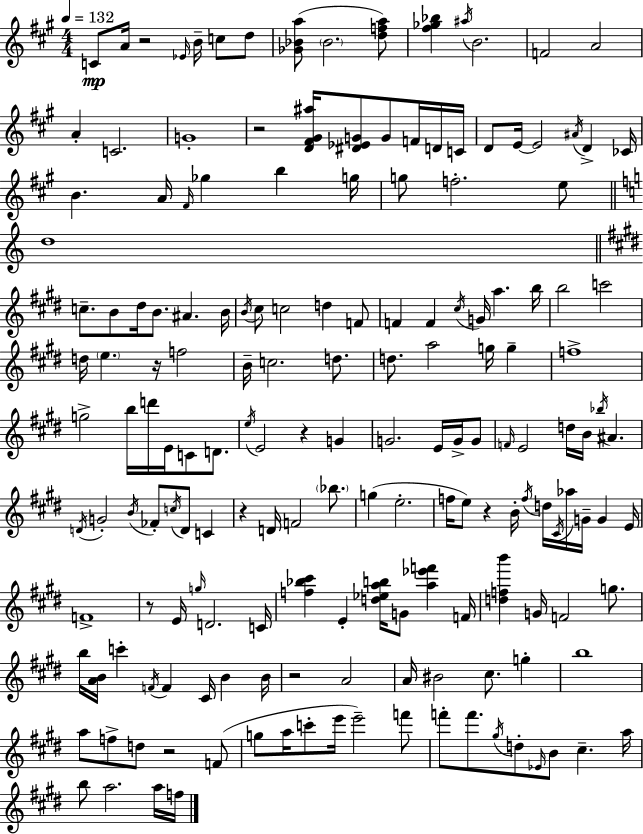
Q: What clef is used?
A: treble